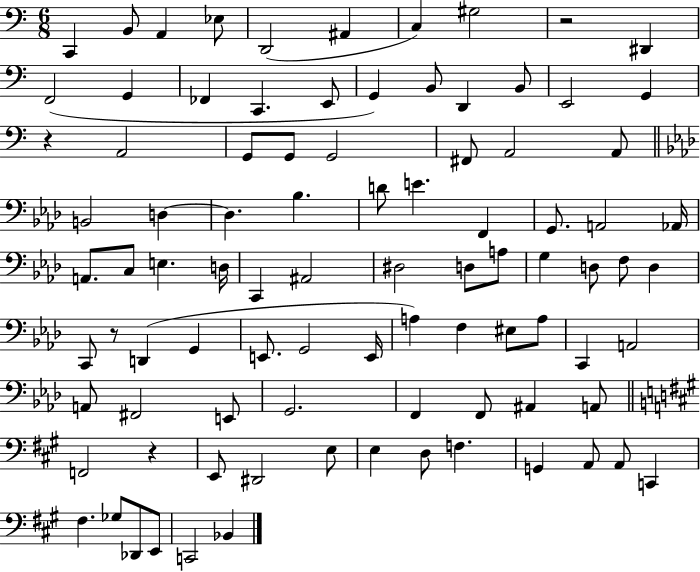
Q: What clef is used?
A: bass